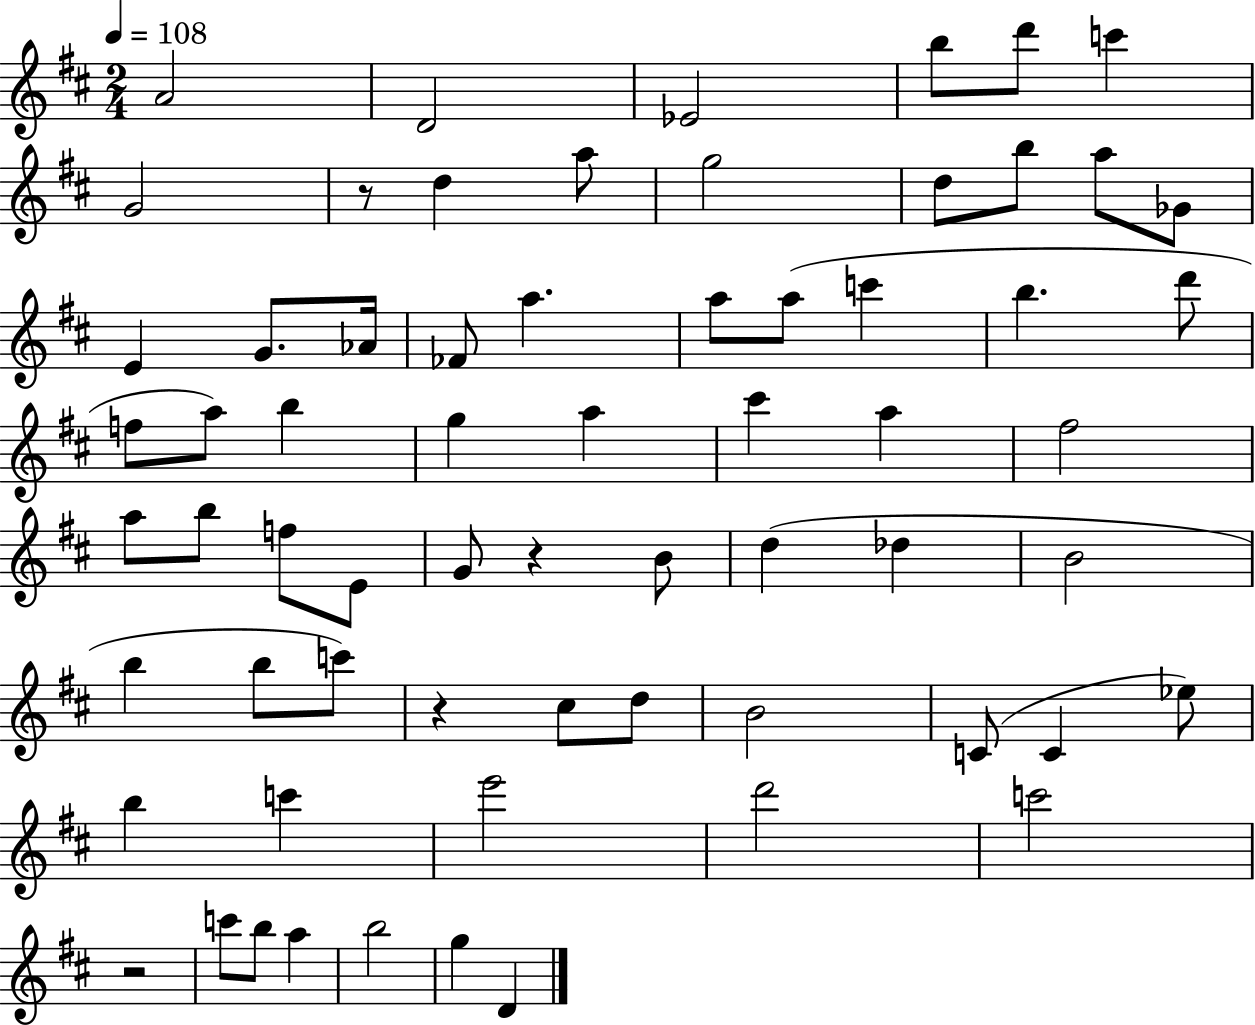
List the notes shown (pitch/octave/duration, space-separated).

A4/h D4/h Eb4/h B5/e D6/e C6/q G4/h R/e D5/q A5/e G5/h D5/e B5/e A5/e Gb4/e E4/q G4/e. Ab4/s Fb4/e A5/q. A5/e A5/e C6/q B5/q. D6/e F5/e A5/e B5/q G5/q A5/q C#6/q A5/q F#5/h A5/e B5/e F5/e E4/e G4/e R/q B4/e D5/q Db5/q B4/h B5/q B5/e C6/e R/q C#5/e D5/e B4/h C4/e C4/q Eb5/e B5/q C6/q E6/h D6/h C6/h R/h C6/e B5/e A5/q B5/h G5/q D4/q